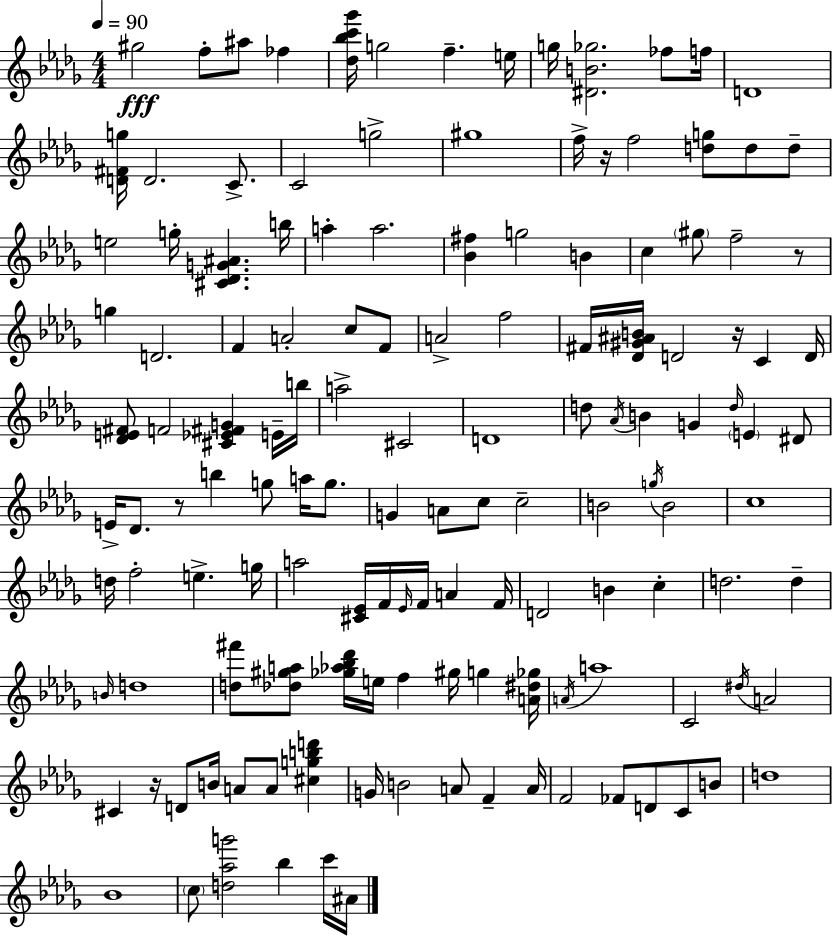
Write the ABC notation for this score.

X:1
T:
M:4/4
L:1/8
Q:1/4=90
K:Bbm
!fff!^g4 .f ^a _f2 | [dbc'g']/2 =g4 !tenuto!f3 =e/2 | =g/2 [^D=B_g]6 _f =f/2 | =D8 |
[=D^F=g]/2 =D6 !accent!C3/2 | C4 !accent!=g4 | ^g8 | !accent!f/2 z/2 f4 [=d=g] =d !tenuto!=d |
=e4 .=g/2 [^CD=G^A]3 =b/2 | .=a2 =a6 | [B^f]2 =g4 =B2 | c2 ^g !tenuto!f4 z |
=g2 =D6 | F2 .=A4 c F | !accent!=A4 f4 | ^F/2 [D^G^A=B]/2 =D4 z/2 C2 =D/2 |
[D=E^F] =F4 [^C_E^F=G]2 !tenuto!=E/2 =b/2 | !accent!=a4 ^C4 | =D8 | =d {/A/2} =B2 =G2 {=d/2} =E2 ^D |
!accent!=E/2 D3/2 z =b2 =g =a/2 =g3/2 | =G2 =A c !tenuto!c4 | =B4 {/=g/2} =B4 | c8 |
=d/2 .f4 !accent!=e3 =g/2 | =a4 [^CE]/2 F/2 {E/2} F/2 =A2 F/2 | =D4 =B2 .c2 | =d6 !tenuto!=d2 |
{=B/2} =d8 | [=d^f'] [_d^g=a] [_g_ab_d']/2 =e/2 =f2 ^g/2 =g2 [=A^d_g]/2 | {/=A/2} =a8 | C4 {/^d/2} =A4 |
^C2 z/2 =D =B/2 =A =A [^c=g=b=d']2 | =G/2 =B4 =A !tenuto!F2 =A/2 | F4 _F =D C =B | =d8 |
B8 | c [=da=g']4 b2 c'/2 ^A/2 |]